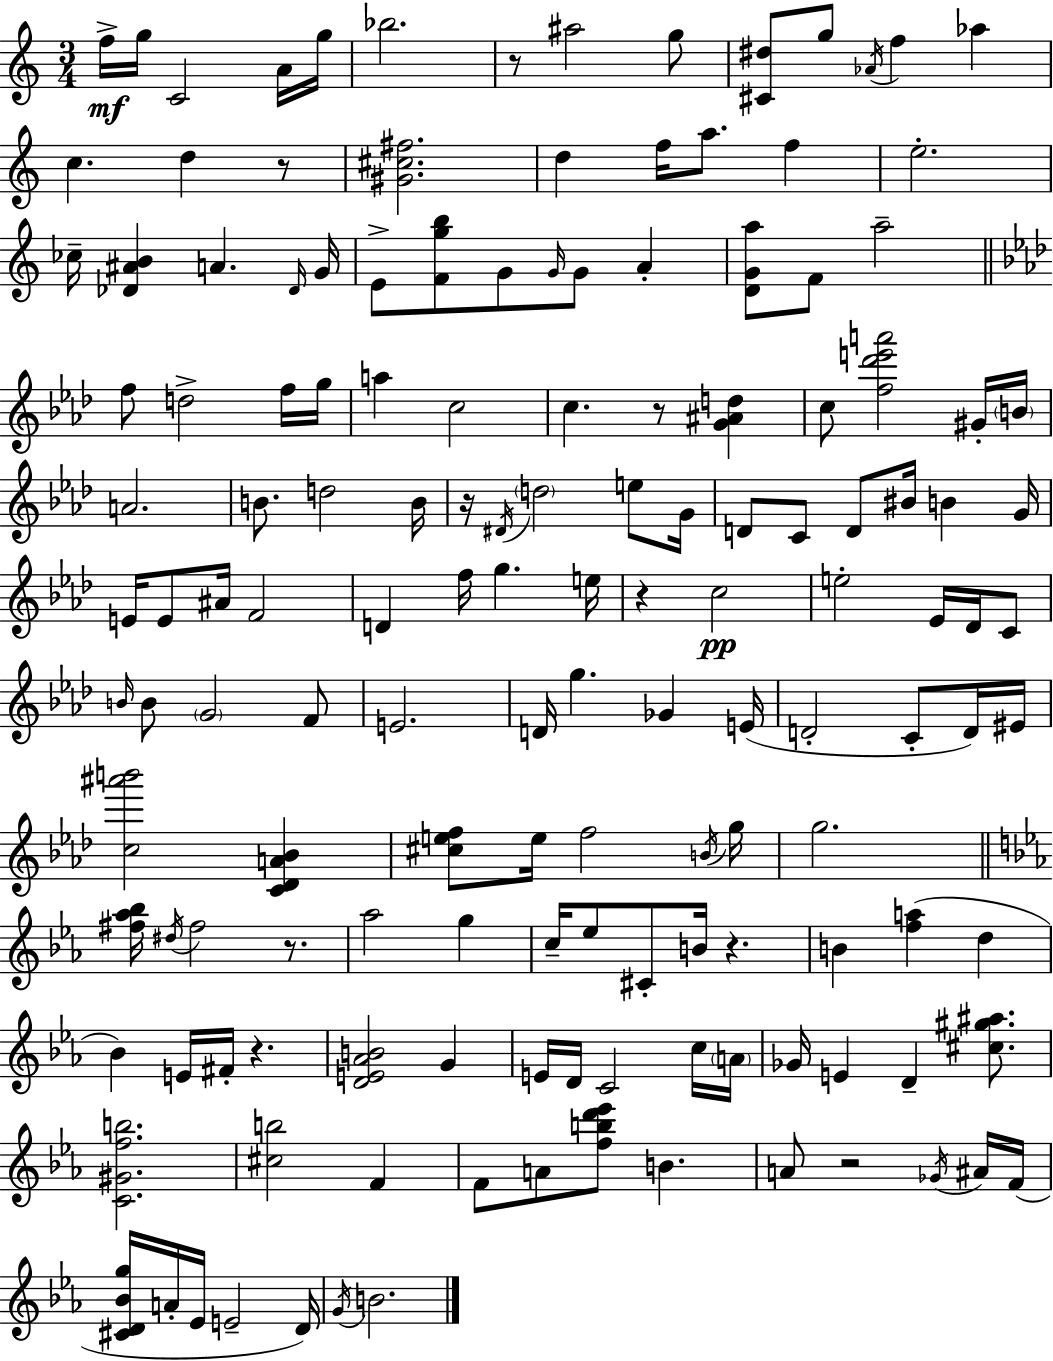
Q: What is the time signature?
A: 3/4